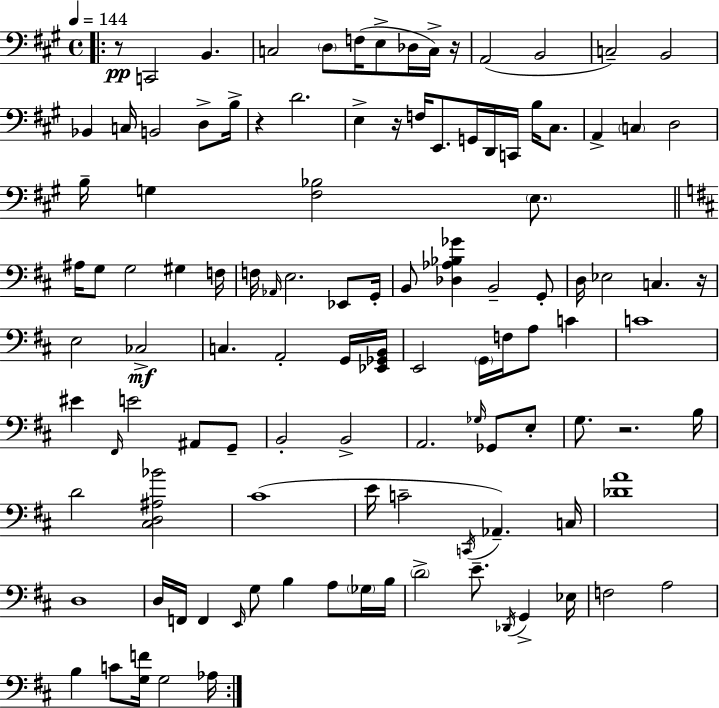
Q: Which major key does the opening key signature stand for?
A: A major